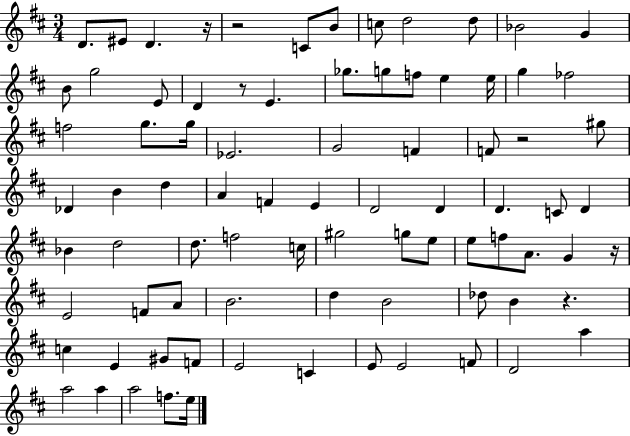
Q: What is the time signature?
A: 3/4